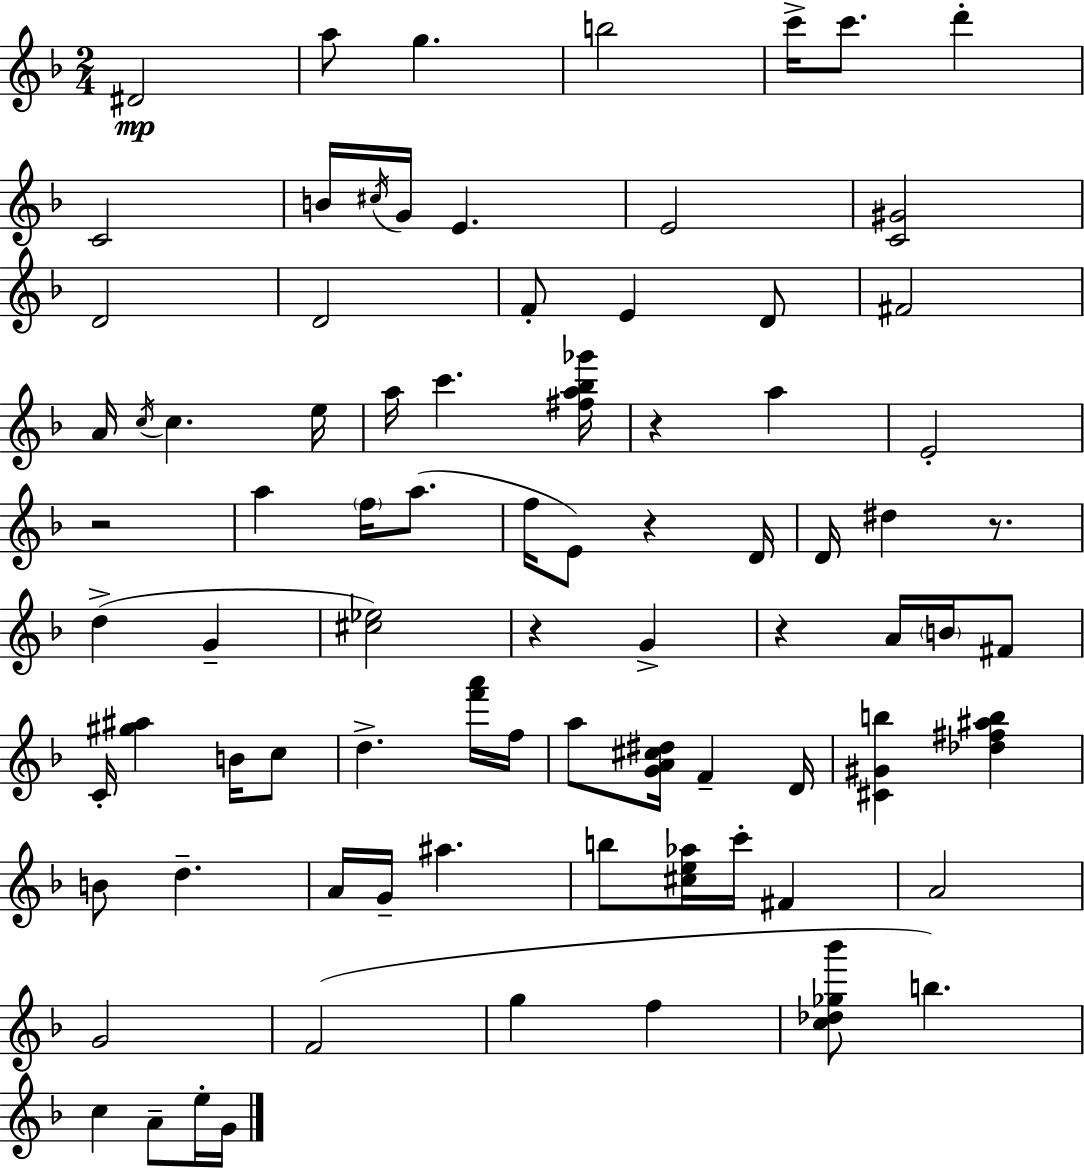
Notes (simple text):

D#4/h A5/e G5/q. B5/h C6/s C6/e. D6/q C4/h B4/s {C#5/s} G4/s E4/q. E4/h [C4,G#4]/h D4/h D4/h F4/e E4/q D4/e F#4/h A4/s {C5/s} C5/q. E5/s A5/s C6/q. [F#5,A5,Bb5,Gb6]/s R/q A5/q E4/h R/h A5/q F5/s A5/e. F5/s E4/e R/q D4/s D4/s D#5/q R/e. D5/q G4/q [C#5,Eb5]/h R/q G4/q R/q A4/s B4/s F#4/e C4/s [G#5,A#5]/q B4/s C5/e D5/q. [F6,A6]/s F5/s A5/e [G4,A4,C#5,D#5]/s F4/q D4/s [C#4,G#4,B5]/q [Db5,F#5,A#5,B5]/q B4/e D5/q. A4/s G4/s A#5/q. B5/e [C#5,E5,Ab5]/s C6/s F#4/q A4/h G4/h F4/h G5/q F5/q [C5,Db5,Gb5,Bb6]/e B5/q. C5/q A4/e E5/s G4/s